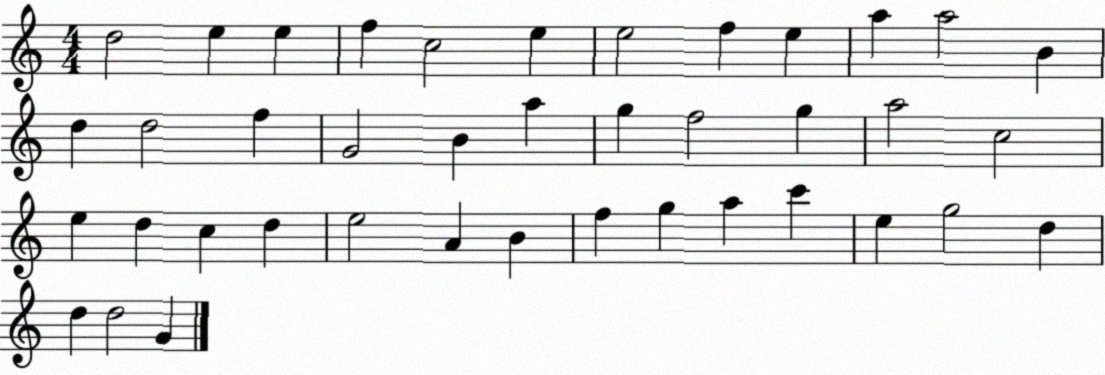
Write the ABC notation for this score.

X:1
T:
M:4/4
L:1/8
K:C
d4 e2 e2 | f2 c4 e2 | e4 f2 e2 | a2 a4 B2 |
d2 d4 f2 | G4 B2 a2 | g2 f4 g2 | a4 c4 |
e2 d2 c2 d2 | e4 A2 B2 | f2 g2 a2 c'2 | e2 g4 d2 |
d2 d4 G2 |]